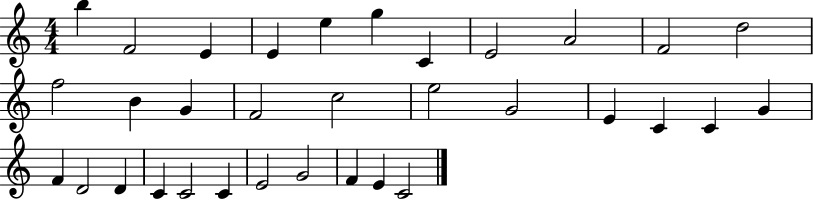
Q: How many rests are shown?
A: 0